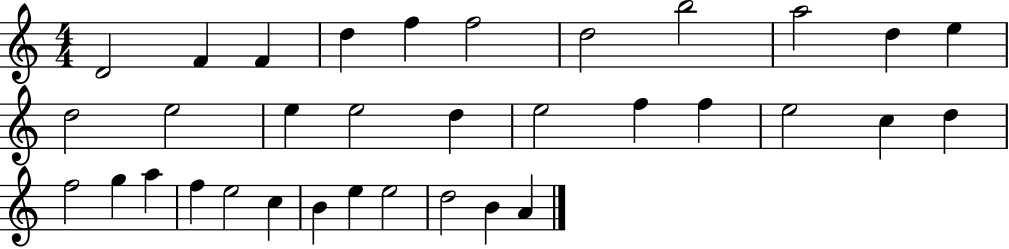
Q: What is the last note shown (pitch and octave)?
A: A4